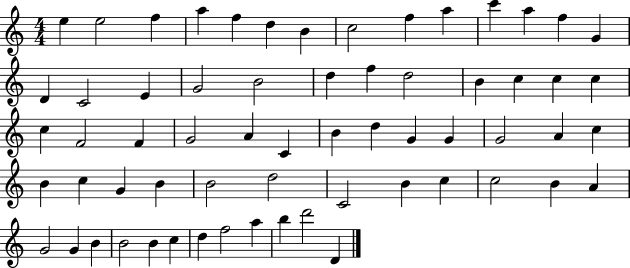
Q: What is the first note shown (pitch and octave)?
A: E5